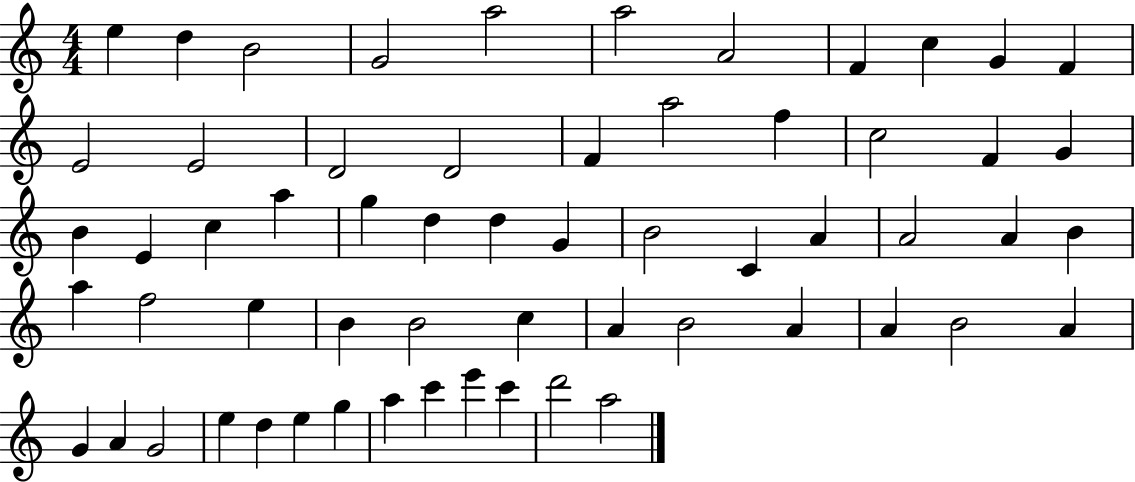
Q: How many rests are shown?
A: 0